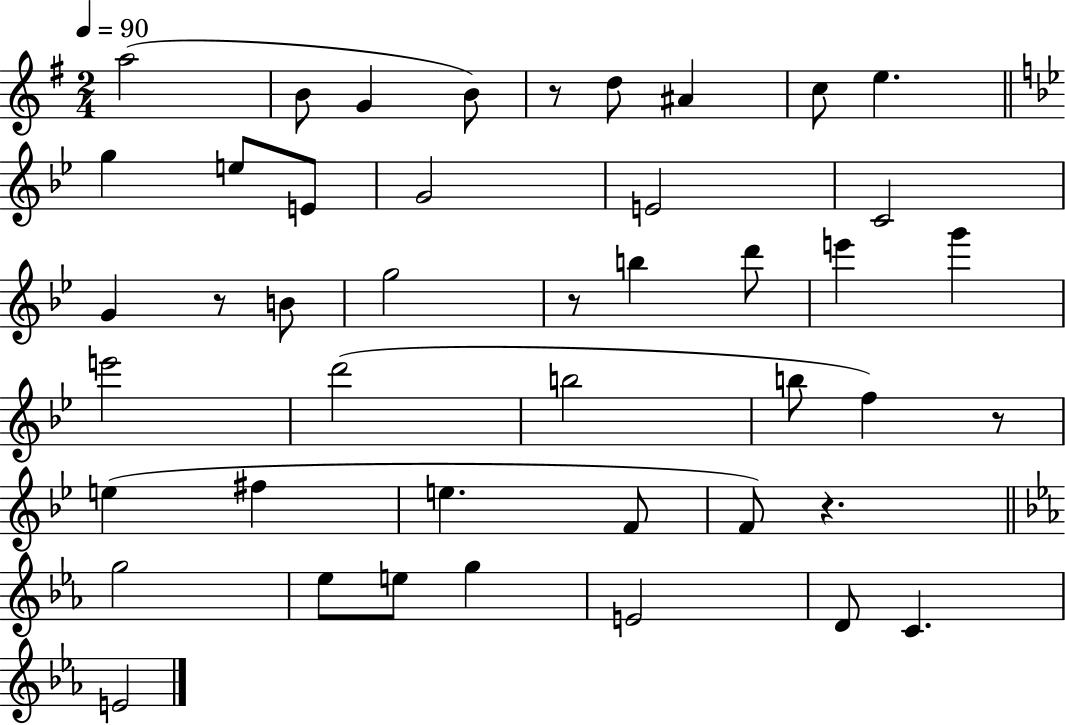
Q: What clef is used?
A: treble